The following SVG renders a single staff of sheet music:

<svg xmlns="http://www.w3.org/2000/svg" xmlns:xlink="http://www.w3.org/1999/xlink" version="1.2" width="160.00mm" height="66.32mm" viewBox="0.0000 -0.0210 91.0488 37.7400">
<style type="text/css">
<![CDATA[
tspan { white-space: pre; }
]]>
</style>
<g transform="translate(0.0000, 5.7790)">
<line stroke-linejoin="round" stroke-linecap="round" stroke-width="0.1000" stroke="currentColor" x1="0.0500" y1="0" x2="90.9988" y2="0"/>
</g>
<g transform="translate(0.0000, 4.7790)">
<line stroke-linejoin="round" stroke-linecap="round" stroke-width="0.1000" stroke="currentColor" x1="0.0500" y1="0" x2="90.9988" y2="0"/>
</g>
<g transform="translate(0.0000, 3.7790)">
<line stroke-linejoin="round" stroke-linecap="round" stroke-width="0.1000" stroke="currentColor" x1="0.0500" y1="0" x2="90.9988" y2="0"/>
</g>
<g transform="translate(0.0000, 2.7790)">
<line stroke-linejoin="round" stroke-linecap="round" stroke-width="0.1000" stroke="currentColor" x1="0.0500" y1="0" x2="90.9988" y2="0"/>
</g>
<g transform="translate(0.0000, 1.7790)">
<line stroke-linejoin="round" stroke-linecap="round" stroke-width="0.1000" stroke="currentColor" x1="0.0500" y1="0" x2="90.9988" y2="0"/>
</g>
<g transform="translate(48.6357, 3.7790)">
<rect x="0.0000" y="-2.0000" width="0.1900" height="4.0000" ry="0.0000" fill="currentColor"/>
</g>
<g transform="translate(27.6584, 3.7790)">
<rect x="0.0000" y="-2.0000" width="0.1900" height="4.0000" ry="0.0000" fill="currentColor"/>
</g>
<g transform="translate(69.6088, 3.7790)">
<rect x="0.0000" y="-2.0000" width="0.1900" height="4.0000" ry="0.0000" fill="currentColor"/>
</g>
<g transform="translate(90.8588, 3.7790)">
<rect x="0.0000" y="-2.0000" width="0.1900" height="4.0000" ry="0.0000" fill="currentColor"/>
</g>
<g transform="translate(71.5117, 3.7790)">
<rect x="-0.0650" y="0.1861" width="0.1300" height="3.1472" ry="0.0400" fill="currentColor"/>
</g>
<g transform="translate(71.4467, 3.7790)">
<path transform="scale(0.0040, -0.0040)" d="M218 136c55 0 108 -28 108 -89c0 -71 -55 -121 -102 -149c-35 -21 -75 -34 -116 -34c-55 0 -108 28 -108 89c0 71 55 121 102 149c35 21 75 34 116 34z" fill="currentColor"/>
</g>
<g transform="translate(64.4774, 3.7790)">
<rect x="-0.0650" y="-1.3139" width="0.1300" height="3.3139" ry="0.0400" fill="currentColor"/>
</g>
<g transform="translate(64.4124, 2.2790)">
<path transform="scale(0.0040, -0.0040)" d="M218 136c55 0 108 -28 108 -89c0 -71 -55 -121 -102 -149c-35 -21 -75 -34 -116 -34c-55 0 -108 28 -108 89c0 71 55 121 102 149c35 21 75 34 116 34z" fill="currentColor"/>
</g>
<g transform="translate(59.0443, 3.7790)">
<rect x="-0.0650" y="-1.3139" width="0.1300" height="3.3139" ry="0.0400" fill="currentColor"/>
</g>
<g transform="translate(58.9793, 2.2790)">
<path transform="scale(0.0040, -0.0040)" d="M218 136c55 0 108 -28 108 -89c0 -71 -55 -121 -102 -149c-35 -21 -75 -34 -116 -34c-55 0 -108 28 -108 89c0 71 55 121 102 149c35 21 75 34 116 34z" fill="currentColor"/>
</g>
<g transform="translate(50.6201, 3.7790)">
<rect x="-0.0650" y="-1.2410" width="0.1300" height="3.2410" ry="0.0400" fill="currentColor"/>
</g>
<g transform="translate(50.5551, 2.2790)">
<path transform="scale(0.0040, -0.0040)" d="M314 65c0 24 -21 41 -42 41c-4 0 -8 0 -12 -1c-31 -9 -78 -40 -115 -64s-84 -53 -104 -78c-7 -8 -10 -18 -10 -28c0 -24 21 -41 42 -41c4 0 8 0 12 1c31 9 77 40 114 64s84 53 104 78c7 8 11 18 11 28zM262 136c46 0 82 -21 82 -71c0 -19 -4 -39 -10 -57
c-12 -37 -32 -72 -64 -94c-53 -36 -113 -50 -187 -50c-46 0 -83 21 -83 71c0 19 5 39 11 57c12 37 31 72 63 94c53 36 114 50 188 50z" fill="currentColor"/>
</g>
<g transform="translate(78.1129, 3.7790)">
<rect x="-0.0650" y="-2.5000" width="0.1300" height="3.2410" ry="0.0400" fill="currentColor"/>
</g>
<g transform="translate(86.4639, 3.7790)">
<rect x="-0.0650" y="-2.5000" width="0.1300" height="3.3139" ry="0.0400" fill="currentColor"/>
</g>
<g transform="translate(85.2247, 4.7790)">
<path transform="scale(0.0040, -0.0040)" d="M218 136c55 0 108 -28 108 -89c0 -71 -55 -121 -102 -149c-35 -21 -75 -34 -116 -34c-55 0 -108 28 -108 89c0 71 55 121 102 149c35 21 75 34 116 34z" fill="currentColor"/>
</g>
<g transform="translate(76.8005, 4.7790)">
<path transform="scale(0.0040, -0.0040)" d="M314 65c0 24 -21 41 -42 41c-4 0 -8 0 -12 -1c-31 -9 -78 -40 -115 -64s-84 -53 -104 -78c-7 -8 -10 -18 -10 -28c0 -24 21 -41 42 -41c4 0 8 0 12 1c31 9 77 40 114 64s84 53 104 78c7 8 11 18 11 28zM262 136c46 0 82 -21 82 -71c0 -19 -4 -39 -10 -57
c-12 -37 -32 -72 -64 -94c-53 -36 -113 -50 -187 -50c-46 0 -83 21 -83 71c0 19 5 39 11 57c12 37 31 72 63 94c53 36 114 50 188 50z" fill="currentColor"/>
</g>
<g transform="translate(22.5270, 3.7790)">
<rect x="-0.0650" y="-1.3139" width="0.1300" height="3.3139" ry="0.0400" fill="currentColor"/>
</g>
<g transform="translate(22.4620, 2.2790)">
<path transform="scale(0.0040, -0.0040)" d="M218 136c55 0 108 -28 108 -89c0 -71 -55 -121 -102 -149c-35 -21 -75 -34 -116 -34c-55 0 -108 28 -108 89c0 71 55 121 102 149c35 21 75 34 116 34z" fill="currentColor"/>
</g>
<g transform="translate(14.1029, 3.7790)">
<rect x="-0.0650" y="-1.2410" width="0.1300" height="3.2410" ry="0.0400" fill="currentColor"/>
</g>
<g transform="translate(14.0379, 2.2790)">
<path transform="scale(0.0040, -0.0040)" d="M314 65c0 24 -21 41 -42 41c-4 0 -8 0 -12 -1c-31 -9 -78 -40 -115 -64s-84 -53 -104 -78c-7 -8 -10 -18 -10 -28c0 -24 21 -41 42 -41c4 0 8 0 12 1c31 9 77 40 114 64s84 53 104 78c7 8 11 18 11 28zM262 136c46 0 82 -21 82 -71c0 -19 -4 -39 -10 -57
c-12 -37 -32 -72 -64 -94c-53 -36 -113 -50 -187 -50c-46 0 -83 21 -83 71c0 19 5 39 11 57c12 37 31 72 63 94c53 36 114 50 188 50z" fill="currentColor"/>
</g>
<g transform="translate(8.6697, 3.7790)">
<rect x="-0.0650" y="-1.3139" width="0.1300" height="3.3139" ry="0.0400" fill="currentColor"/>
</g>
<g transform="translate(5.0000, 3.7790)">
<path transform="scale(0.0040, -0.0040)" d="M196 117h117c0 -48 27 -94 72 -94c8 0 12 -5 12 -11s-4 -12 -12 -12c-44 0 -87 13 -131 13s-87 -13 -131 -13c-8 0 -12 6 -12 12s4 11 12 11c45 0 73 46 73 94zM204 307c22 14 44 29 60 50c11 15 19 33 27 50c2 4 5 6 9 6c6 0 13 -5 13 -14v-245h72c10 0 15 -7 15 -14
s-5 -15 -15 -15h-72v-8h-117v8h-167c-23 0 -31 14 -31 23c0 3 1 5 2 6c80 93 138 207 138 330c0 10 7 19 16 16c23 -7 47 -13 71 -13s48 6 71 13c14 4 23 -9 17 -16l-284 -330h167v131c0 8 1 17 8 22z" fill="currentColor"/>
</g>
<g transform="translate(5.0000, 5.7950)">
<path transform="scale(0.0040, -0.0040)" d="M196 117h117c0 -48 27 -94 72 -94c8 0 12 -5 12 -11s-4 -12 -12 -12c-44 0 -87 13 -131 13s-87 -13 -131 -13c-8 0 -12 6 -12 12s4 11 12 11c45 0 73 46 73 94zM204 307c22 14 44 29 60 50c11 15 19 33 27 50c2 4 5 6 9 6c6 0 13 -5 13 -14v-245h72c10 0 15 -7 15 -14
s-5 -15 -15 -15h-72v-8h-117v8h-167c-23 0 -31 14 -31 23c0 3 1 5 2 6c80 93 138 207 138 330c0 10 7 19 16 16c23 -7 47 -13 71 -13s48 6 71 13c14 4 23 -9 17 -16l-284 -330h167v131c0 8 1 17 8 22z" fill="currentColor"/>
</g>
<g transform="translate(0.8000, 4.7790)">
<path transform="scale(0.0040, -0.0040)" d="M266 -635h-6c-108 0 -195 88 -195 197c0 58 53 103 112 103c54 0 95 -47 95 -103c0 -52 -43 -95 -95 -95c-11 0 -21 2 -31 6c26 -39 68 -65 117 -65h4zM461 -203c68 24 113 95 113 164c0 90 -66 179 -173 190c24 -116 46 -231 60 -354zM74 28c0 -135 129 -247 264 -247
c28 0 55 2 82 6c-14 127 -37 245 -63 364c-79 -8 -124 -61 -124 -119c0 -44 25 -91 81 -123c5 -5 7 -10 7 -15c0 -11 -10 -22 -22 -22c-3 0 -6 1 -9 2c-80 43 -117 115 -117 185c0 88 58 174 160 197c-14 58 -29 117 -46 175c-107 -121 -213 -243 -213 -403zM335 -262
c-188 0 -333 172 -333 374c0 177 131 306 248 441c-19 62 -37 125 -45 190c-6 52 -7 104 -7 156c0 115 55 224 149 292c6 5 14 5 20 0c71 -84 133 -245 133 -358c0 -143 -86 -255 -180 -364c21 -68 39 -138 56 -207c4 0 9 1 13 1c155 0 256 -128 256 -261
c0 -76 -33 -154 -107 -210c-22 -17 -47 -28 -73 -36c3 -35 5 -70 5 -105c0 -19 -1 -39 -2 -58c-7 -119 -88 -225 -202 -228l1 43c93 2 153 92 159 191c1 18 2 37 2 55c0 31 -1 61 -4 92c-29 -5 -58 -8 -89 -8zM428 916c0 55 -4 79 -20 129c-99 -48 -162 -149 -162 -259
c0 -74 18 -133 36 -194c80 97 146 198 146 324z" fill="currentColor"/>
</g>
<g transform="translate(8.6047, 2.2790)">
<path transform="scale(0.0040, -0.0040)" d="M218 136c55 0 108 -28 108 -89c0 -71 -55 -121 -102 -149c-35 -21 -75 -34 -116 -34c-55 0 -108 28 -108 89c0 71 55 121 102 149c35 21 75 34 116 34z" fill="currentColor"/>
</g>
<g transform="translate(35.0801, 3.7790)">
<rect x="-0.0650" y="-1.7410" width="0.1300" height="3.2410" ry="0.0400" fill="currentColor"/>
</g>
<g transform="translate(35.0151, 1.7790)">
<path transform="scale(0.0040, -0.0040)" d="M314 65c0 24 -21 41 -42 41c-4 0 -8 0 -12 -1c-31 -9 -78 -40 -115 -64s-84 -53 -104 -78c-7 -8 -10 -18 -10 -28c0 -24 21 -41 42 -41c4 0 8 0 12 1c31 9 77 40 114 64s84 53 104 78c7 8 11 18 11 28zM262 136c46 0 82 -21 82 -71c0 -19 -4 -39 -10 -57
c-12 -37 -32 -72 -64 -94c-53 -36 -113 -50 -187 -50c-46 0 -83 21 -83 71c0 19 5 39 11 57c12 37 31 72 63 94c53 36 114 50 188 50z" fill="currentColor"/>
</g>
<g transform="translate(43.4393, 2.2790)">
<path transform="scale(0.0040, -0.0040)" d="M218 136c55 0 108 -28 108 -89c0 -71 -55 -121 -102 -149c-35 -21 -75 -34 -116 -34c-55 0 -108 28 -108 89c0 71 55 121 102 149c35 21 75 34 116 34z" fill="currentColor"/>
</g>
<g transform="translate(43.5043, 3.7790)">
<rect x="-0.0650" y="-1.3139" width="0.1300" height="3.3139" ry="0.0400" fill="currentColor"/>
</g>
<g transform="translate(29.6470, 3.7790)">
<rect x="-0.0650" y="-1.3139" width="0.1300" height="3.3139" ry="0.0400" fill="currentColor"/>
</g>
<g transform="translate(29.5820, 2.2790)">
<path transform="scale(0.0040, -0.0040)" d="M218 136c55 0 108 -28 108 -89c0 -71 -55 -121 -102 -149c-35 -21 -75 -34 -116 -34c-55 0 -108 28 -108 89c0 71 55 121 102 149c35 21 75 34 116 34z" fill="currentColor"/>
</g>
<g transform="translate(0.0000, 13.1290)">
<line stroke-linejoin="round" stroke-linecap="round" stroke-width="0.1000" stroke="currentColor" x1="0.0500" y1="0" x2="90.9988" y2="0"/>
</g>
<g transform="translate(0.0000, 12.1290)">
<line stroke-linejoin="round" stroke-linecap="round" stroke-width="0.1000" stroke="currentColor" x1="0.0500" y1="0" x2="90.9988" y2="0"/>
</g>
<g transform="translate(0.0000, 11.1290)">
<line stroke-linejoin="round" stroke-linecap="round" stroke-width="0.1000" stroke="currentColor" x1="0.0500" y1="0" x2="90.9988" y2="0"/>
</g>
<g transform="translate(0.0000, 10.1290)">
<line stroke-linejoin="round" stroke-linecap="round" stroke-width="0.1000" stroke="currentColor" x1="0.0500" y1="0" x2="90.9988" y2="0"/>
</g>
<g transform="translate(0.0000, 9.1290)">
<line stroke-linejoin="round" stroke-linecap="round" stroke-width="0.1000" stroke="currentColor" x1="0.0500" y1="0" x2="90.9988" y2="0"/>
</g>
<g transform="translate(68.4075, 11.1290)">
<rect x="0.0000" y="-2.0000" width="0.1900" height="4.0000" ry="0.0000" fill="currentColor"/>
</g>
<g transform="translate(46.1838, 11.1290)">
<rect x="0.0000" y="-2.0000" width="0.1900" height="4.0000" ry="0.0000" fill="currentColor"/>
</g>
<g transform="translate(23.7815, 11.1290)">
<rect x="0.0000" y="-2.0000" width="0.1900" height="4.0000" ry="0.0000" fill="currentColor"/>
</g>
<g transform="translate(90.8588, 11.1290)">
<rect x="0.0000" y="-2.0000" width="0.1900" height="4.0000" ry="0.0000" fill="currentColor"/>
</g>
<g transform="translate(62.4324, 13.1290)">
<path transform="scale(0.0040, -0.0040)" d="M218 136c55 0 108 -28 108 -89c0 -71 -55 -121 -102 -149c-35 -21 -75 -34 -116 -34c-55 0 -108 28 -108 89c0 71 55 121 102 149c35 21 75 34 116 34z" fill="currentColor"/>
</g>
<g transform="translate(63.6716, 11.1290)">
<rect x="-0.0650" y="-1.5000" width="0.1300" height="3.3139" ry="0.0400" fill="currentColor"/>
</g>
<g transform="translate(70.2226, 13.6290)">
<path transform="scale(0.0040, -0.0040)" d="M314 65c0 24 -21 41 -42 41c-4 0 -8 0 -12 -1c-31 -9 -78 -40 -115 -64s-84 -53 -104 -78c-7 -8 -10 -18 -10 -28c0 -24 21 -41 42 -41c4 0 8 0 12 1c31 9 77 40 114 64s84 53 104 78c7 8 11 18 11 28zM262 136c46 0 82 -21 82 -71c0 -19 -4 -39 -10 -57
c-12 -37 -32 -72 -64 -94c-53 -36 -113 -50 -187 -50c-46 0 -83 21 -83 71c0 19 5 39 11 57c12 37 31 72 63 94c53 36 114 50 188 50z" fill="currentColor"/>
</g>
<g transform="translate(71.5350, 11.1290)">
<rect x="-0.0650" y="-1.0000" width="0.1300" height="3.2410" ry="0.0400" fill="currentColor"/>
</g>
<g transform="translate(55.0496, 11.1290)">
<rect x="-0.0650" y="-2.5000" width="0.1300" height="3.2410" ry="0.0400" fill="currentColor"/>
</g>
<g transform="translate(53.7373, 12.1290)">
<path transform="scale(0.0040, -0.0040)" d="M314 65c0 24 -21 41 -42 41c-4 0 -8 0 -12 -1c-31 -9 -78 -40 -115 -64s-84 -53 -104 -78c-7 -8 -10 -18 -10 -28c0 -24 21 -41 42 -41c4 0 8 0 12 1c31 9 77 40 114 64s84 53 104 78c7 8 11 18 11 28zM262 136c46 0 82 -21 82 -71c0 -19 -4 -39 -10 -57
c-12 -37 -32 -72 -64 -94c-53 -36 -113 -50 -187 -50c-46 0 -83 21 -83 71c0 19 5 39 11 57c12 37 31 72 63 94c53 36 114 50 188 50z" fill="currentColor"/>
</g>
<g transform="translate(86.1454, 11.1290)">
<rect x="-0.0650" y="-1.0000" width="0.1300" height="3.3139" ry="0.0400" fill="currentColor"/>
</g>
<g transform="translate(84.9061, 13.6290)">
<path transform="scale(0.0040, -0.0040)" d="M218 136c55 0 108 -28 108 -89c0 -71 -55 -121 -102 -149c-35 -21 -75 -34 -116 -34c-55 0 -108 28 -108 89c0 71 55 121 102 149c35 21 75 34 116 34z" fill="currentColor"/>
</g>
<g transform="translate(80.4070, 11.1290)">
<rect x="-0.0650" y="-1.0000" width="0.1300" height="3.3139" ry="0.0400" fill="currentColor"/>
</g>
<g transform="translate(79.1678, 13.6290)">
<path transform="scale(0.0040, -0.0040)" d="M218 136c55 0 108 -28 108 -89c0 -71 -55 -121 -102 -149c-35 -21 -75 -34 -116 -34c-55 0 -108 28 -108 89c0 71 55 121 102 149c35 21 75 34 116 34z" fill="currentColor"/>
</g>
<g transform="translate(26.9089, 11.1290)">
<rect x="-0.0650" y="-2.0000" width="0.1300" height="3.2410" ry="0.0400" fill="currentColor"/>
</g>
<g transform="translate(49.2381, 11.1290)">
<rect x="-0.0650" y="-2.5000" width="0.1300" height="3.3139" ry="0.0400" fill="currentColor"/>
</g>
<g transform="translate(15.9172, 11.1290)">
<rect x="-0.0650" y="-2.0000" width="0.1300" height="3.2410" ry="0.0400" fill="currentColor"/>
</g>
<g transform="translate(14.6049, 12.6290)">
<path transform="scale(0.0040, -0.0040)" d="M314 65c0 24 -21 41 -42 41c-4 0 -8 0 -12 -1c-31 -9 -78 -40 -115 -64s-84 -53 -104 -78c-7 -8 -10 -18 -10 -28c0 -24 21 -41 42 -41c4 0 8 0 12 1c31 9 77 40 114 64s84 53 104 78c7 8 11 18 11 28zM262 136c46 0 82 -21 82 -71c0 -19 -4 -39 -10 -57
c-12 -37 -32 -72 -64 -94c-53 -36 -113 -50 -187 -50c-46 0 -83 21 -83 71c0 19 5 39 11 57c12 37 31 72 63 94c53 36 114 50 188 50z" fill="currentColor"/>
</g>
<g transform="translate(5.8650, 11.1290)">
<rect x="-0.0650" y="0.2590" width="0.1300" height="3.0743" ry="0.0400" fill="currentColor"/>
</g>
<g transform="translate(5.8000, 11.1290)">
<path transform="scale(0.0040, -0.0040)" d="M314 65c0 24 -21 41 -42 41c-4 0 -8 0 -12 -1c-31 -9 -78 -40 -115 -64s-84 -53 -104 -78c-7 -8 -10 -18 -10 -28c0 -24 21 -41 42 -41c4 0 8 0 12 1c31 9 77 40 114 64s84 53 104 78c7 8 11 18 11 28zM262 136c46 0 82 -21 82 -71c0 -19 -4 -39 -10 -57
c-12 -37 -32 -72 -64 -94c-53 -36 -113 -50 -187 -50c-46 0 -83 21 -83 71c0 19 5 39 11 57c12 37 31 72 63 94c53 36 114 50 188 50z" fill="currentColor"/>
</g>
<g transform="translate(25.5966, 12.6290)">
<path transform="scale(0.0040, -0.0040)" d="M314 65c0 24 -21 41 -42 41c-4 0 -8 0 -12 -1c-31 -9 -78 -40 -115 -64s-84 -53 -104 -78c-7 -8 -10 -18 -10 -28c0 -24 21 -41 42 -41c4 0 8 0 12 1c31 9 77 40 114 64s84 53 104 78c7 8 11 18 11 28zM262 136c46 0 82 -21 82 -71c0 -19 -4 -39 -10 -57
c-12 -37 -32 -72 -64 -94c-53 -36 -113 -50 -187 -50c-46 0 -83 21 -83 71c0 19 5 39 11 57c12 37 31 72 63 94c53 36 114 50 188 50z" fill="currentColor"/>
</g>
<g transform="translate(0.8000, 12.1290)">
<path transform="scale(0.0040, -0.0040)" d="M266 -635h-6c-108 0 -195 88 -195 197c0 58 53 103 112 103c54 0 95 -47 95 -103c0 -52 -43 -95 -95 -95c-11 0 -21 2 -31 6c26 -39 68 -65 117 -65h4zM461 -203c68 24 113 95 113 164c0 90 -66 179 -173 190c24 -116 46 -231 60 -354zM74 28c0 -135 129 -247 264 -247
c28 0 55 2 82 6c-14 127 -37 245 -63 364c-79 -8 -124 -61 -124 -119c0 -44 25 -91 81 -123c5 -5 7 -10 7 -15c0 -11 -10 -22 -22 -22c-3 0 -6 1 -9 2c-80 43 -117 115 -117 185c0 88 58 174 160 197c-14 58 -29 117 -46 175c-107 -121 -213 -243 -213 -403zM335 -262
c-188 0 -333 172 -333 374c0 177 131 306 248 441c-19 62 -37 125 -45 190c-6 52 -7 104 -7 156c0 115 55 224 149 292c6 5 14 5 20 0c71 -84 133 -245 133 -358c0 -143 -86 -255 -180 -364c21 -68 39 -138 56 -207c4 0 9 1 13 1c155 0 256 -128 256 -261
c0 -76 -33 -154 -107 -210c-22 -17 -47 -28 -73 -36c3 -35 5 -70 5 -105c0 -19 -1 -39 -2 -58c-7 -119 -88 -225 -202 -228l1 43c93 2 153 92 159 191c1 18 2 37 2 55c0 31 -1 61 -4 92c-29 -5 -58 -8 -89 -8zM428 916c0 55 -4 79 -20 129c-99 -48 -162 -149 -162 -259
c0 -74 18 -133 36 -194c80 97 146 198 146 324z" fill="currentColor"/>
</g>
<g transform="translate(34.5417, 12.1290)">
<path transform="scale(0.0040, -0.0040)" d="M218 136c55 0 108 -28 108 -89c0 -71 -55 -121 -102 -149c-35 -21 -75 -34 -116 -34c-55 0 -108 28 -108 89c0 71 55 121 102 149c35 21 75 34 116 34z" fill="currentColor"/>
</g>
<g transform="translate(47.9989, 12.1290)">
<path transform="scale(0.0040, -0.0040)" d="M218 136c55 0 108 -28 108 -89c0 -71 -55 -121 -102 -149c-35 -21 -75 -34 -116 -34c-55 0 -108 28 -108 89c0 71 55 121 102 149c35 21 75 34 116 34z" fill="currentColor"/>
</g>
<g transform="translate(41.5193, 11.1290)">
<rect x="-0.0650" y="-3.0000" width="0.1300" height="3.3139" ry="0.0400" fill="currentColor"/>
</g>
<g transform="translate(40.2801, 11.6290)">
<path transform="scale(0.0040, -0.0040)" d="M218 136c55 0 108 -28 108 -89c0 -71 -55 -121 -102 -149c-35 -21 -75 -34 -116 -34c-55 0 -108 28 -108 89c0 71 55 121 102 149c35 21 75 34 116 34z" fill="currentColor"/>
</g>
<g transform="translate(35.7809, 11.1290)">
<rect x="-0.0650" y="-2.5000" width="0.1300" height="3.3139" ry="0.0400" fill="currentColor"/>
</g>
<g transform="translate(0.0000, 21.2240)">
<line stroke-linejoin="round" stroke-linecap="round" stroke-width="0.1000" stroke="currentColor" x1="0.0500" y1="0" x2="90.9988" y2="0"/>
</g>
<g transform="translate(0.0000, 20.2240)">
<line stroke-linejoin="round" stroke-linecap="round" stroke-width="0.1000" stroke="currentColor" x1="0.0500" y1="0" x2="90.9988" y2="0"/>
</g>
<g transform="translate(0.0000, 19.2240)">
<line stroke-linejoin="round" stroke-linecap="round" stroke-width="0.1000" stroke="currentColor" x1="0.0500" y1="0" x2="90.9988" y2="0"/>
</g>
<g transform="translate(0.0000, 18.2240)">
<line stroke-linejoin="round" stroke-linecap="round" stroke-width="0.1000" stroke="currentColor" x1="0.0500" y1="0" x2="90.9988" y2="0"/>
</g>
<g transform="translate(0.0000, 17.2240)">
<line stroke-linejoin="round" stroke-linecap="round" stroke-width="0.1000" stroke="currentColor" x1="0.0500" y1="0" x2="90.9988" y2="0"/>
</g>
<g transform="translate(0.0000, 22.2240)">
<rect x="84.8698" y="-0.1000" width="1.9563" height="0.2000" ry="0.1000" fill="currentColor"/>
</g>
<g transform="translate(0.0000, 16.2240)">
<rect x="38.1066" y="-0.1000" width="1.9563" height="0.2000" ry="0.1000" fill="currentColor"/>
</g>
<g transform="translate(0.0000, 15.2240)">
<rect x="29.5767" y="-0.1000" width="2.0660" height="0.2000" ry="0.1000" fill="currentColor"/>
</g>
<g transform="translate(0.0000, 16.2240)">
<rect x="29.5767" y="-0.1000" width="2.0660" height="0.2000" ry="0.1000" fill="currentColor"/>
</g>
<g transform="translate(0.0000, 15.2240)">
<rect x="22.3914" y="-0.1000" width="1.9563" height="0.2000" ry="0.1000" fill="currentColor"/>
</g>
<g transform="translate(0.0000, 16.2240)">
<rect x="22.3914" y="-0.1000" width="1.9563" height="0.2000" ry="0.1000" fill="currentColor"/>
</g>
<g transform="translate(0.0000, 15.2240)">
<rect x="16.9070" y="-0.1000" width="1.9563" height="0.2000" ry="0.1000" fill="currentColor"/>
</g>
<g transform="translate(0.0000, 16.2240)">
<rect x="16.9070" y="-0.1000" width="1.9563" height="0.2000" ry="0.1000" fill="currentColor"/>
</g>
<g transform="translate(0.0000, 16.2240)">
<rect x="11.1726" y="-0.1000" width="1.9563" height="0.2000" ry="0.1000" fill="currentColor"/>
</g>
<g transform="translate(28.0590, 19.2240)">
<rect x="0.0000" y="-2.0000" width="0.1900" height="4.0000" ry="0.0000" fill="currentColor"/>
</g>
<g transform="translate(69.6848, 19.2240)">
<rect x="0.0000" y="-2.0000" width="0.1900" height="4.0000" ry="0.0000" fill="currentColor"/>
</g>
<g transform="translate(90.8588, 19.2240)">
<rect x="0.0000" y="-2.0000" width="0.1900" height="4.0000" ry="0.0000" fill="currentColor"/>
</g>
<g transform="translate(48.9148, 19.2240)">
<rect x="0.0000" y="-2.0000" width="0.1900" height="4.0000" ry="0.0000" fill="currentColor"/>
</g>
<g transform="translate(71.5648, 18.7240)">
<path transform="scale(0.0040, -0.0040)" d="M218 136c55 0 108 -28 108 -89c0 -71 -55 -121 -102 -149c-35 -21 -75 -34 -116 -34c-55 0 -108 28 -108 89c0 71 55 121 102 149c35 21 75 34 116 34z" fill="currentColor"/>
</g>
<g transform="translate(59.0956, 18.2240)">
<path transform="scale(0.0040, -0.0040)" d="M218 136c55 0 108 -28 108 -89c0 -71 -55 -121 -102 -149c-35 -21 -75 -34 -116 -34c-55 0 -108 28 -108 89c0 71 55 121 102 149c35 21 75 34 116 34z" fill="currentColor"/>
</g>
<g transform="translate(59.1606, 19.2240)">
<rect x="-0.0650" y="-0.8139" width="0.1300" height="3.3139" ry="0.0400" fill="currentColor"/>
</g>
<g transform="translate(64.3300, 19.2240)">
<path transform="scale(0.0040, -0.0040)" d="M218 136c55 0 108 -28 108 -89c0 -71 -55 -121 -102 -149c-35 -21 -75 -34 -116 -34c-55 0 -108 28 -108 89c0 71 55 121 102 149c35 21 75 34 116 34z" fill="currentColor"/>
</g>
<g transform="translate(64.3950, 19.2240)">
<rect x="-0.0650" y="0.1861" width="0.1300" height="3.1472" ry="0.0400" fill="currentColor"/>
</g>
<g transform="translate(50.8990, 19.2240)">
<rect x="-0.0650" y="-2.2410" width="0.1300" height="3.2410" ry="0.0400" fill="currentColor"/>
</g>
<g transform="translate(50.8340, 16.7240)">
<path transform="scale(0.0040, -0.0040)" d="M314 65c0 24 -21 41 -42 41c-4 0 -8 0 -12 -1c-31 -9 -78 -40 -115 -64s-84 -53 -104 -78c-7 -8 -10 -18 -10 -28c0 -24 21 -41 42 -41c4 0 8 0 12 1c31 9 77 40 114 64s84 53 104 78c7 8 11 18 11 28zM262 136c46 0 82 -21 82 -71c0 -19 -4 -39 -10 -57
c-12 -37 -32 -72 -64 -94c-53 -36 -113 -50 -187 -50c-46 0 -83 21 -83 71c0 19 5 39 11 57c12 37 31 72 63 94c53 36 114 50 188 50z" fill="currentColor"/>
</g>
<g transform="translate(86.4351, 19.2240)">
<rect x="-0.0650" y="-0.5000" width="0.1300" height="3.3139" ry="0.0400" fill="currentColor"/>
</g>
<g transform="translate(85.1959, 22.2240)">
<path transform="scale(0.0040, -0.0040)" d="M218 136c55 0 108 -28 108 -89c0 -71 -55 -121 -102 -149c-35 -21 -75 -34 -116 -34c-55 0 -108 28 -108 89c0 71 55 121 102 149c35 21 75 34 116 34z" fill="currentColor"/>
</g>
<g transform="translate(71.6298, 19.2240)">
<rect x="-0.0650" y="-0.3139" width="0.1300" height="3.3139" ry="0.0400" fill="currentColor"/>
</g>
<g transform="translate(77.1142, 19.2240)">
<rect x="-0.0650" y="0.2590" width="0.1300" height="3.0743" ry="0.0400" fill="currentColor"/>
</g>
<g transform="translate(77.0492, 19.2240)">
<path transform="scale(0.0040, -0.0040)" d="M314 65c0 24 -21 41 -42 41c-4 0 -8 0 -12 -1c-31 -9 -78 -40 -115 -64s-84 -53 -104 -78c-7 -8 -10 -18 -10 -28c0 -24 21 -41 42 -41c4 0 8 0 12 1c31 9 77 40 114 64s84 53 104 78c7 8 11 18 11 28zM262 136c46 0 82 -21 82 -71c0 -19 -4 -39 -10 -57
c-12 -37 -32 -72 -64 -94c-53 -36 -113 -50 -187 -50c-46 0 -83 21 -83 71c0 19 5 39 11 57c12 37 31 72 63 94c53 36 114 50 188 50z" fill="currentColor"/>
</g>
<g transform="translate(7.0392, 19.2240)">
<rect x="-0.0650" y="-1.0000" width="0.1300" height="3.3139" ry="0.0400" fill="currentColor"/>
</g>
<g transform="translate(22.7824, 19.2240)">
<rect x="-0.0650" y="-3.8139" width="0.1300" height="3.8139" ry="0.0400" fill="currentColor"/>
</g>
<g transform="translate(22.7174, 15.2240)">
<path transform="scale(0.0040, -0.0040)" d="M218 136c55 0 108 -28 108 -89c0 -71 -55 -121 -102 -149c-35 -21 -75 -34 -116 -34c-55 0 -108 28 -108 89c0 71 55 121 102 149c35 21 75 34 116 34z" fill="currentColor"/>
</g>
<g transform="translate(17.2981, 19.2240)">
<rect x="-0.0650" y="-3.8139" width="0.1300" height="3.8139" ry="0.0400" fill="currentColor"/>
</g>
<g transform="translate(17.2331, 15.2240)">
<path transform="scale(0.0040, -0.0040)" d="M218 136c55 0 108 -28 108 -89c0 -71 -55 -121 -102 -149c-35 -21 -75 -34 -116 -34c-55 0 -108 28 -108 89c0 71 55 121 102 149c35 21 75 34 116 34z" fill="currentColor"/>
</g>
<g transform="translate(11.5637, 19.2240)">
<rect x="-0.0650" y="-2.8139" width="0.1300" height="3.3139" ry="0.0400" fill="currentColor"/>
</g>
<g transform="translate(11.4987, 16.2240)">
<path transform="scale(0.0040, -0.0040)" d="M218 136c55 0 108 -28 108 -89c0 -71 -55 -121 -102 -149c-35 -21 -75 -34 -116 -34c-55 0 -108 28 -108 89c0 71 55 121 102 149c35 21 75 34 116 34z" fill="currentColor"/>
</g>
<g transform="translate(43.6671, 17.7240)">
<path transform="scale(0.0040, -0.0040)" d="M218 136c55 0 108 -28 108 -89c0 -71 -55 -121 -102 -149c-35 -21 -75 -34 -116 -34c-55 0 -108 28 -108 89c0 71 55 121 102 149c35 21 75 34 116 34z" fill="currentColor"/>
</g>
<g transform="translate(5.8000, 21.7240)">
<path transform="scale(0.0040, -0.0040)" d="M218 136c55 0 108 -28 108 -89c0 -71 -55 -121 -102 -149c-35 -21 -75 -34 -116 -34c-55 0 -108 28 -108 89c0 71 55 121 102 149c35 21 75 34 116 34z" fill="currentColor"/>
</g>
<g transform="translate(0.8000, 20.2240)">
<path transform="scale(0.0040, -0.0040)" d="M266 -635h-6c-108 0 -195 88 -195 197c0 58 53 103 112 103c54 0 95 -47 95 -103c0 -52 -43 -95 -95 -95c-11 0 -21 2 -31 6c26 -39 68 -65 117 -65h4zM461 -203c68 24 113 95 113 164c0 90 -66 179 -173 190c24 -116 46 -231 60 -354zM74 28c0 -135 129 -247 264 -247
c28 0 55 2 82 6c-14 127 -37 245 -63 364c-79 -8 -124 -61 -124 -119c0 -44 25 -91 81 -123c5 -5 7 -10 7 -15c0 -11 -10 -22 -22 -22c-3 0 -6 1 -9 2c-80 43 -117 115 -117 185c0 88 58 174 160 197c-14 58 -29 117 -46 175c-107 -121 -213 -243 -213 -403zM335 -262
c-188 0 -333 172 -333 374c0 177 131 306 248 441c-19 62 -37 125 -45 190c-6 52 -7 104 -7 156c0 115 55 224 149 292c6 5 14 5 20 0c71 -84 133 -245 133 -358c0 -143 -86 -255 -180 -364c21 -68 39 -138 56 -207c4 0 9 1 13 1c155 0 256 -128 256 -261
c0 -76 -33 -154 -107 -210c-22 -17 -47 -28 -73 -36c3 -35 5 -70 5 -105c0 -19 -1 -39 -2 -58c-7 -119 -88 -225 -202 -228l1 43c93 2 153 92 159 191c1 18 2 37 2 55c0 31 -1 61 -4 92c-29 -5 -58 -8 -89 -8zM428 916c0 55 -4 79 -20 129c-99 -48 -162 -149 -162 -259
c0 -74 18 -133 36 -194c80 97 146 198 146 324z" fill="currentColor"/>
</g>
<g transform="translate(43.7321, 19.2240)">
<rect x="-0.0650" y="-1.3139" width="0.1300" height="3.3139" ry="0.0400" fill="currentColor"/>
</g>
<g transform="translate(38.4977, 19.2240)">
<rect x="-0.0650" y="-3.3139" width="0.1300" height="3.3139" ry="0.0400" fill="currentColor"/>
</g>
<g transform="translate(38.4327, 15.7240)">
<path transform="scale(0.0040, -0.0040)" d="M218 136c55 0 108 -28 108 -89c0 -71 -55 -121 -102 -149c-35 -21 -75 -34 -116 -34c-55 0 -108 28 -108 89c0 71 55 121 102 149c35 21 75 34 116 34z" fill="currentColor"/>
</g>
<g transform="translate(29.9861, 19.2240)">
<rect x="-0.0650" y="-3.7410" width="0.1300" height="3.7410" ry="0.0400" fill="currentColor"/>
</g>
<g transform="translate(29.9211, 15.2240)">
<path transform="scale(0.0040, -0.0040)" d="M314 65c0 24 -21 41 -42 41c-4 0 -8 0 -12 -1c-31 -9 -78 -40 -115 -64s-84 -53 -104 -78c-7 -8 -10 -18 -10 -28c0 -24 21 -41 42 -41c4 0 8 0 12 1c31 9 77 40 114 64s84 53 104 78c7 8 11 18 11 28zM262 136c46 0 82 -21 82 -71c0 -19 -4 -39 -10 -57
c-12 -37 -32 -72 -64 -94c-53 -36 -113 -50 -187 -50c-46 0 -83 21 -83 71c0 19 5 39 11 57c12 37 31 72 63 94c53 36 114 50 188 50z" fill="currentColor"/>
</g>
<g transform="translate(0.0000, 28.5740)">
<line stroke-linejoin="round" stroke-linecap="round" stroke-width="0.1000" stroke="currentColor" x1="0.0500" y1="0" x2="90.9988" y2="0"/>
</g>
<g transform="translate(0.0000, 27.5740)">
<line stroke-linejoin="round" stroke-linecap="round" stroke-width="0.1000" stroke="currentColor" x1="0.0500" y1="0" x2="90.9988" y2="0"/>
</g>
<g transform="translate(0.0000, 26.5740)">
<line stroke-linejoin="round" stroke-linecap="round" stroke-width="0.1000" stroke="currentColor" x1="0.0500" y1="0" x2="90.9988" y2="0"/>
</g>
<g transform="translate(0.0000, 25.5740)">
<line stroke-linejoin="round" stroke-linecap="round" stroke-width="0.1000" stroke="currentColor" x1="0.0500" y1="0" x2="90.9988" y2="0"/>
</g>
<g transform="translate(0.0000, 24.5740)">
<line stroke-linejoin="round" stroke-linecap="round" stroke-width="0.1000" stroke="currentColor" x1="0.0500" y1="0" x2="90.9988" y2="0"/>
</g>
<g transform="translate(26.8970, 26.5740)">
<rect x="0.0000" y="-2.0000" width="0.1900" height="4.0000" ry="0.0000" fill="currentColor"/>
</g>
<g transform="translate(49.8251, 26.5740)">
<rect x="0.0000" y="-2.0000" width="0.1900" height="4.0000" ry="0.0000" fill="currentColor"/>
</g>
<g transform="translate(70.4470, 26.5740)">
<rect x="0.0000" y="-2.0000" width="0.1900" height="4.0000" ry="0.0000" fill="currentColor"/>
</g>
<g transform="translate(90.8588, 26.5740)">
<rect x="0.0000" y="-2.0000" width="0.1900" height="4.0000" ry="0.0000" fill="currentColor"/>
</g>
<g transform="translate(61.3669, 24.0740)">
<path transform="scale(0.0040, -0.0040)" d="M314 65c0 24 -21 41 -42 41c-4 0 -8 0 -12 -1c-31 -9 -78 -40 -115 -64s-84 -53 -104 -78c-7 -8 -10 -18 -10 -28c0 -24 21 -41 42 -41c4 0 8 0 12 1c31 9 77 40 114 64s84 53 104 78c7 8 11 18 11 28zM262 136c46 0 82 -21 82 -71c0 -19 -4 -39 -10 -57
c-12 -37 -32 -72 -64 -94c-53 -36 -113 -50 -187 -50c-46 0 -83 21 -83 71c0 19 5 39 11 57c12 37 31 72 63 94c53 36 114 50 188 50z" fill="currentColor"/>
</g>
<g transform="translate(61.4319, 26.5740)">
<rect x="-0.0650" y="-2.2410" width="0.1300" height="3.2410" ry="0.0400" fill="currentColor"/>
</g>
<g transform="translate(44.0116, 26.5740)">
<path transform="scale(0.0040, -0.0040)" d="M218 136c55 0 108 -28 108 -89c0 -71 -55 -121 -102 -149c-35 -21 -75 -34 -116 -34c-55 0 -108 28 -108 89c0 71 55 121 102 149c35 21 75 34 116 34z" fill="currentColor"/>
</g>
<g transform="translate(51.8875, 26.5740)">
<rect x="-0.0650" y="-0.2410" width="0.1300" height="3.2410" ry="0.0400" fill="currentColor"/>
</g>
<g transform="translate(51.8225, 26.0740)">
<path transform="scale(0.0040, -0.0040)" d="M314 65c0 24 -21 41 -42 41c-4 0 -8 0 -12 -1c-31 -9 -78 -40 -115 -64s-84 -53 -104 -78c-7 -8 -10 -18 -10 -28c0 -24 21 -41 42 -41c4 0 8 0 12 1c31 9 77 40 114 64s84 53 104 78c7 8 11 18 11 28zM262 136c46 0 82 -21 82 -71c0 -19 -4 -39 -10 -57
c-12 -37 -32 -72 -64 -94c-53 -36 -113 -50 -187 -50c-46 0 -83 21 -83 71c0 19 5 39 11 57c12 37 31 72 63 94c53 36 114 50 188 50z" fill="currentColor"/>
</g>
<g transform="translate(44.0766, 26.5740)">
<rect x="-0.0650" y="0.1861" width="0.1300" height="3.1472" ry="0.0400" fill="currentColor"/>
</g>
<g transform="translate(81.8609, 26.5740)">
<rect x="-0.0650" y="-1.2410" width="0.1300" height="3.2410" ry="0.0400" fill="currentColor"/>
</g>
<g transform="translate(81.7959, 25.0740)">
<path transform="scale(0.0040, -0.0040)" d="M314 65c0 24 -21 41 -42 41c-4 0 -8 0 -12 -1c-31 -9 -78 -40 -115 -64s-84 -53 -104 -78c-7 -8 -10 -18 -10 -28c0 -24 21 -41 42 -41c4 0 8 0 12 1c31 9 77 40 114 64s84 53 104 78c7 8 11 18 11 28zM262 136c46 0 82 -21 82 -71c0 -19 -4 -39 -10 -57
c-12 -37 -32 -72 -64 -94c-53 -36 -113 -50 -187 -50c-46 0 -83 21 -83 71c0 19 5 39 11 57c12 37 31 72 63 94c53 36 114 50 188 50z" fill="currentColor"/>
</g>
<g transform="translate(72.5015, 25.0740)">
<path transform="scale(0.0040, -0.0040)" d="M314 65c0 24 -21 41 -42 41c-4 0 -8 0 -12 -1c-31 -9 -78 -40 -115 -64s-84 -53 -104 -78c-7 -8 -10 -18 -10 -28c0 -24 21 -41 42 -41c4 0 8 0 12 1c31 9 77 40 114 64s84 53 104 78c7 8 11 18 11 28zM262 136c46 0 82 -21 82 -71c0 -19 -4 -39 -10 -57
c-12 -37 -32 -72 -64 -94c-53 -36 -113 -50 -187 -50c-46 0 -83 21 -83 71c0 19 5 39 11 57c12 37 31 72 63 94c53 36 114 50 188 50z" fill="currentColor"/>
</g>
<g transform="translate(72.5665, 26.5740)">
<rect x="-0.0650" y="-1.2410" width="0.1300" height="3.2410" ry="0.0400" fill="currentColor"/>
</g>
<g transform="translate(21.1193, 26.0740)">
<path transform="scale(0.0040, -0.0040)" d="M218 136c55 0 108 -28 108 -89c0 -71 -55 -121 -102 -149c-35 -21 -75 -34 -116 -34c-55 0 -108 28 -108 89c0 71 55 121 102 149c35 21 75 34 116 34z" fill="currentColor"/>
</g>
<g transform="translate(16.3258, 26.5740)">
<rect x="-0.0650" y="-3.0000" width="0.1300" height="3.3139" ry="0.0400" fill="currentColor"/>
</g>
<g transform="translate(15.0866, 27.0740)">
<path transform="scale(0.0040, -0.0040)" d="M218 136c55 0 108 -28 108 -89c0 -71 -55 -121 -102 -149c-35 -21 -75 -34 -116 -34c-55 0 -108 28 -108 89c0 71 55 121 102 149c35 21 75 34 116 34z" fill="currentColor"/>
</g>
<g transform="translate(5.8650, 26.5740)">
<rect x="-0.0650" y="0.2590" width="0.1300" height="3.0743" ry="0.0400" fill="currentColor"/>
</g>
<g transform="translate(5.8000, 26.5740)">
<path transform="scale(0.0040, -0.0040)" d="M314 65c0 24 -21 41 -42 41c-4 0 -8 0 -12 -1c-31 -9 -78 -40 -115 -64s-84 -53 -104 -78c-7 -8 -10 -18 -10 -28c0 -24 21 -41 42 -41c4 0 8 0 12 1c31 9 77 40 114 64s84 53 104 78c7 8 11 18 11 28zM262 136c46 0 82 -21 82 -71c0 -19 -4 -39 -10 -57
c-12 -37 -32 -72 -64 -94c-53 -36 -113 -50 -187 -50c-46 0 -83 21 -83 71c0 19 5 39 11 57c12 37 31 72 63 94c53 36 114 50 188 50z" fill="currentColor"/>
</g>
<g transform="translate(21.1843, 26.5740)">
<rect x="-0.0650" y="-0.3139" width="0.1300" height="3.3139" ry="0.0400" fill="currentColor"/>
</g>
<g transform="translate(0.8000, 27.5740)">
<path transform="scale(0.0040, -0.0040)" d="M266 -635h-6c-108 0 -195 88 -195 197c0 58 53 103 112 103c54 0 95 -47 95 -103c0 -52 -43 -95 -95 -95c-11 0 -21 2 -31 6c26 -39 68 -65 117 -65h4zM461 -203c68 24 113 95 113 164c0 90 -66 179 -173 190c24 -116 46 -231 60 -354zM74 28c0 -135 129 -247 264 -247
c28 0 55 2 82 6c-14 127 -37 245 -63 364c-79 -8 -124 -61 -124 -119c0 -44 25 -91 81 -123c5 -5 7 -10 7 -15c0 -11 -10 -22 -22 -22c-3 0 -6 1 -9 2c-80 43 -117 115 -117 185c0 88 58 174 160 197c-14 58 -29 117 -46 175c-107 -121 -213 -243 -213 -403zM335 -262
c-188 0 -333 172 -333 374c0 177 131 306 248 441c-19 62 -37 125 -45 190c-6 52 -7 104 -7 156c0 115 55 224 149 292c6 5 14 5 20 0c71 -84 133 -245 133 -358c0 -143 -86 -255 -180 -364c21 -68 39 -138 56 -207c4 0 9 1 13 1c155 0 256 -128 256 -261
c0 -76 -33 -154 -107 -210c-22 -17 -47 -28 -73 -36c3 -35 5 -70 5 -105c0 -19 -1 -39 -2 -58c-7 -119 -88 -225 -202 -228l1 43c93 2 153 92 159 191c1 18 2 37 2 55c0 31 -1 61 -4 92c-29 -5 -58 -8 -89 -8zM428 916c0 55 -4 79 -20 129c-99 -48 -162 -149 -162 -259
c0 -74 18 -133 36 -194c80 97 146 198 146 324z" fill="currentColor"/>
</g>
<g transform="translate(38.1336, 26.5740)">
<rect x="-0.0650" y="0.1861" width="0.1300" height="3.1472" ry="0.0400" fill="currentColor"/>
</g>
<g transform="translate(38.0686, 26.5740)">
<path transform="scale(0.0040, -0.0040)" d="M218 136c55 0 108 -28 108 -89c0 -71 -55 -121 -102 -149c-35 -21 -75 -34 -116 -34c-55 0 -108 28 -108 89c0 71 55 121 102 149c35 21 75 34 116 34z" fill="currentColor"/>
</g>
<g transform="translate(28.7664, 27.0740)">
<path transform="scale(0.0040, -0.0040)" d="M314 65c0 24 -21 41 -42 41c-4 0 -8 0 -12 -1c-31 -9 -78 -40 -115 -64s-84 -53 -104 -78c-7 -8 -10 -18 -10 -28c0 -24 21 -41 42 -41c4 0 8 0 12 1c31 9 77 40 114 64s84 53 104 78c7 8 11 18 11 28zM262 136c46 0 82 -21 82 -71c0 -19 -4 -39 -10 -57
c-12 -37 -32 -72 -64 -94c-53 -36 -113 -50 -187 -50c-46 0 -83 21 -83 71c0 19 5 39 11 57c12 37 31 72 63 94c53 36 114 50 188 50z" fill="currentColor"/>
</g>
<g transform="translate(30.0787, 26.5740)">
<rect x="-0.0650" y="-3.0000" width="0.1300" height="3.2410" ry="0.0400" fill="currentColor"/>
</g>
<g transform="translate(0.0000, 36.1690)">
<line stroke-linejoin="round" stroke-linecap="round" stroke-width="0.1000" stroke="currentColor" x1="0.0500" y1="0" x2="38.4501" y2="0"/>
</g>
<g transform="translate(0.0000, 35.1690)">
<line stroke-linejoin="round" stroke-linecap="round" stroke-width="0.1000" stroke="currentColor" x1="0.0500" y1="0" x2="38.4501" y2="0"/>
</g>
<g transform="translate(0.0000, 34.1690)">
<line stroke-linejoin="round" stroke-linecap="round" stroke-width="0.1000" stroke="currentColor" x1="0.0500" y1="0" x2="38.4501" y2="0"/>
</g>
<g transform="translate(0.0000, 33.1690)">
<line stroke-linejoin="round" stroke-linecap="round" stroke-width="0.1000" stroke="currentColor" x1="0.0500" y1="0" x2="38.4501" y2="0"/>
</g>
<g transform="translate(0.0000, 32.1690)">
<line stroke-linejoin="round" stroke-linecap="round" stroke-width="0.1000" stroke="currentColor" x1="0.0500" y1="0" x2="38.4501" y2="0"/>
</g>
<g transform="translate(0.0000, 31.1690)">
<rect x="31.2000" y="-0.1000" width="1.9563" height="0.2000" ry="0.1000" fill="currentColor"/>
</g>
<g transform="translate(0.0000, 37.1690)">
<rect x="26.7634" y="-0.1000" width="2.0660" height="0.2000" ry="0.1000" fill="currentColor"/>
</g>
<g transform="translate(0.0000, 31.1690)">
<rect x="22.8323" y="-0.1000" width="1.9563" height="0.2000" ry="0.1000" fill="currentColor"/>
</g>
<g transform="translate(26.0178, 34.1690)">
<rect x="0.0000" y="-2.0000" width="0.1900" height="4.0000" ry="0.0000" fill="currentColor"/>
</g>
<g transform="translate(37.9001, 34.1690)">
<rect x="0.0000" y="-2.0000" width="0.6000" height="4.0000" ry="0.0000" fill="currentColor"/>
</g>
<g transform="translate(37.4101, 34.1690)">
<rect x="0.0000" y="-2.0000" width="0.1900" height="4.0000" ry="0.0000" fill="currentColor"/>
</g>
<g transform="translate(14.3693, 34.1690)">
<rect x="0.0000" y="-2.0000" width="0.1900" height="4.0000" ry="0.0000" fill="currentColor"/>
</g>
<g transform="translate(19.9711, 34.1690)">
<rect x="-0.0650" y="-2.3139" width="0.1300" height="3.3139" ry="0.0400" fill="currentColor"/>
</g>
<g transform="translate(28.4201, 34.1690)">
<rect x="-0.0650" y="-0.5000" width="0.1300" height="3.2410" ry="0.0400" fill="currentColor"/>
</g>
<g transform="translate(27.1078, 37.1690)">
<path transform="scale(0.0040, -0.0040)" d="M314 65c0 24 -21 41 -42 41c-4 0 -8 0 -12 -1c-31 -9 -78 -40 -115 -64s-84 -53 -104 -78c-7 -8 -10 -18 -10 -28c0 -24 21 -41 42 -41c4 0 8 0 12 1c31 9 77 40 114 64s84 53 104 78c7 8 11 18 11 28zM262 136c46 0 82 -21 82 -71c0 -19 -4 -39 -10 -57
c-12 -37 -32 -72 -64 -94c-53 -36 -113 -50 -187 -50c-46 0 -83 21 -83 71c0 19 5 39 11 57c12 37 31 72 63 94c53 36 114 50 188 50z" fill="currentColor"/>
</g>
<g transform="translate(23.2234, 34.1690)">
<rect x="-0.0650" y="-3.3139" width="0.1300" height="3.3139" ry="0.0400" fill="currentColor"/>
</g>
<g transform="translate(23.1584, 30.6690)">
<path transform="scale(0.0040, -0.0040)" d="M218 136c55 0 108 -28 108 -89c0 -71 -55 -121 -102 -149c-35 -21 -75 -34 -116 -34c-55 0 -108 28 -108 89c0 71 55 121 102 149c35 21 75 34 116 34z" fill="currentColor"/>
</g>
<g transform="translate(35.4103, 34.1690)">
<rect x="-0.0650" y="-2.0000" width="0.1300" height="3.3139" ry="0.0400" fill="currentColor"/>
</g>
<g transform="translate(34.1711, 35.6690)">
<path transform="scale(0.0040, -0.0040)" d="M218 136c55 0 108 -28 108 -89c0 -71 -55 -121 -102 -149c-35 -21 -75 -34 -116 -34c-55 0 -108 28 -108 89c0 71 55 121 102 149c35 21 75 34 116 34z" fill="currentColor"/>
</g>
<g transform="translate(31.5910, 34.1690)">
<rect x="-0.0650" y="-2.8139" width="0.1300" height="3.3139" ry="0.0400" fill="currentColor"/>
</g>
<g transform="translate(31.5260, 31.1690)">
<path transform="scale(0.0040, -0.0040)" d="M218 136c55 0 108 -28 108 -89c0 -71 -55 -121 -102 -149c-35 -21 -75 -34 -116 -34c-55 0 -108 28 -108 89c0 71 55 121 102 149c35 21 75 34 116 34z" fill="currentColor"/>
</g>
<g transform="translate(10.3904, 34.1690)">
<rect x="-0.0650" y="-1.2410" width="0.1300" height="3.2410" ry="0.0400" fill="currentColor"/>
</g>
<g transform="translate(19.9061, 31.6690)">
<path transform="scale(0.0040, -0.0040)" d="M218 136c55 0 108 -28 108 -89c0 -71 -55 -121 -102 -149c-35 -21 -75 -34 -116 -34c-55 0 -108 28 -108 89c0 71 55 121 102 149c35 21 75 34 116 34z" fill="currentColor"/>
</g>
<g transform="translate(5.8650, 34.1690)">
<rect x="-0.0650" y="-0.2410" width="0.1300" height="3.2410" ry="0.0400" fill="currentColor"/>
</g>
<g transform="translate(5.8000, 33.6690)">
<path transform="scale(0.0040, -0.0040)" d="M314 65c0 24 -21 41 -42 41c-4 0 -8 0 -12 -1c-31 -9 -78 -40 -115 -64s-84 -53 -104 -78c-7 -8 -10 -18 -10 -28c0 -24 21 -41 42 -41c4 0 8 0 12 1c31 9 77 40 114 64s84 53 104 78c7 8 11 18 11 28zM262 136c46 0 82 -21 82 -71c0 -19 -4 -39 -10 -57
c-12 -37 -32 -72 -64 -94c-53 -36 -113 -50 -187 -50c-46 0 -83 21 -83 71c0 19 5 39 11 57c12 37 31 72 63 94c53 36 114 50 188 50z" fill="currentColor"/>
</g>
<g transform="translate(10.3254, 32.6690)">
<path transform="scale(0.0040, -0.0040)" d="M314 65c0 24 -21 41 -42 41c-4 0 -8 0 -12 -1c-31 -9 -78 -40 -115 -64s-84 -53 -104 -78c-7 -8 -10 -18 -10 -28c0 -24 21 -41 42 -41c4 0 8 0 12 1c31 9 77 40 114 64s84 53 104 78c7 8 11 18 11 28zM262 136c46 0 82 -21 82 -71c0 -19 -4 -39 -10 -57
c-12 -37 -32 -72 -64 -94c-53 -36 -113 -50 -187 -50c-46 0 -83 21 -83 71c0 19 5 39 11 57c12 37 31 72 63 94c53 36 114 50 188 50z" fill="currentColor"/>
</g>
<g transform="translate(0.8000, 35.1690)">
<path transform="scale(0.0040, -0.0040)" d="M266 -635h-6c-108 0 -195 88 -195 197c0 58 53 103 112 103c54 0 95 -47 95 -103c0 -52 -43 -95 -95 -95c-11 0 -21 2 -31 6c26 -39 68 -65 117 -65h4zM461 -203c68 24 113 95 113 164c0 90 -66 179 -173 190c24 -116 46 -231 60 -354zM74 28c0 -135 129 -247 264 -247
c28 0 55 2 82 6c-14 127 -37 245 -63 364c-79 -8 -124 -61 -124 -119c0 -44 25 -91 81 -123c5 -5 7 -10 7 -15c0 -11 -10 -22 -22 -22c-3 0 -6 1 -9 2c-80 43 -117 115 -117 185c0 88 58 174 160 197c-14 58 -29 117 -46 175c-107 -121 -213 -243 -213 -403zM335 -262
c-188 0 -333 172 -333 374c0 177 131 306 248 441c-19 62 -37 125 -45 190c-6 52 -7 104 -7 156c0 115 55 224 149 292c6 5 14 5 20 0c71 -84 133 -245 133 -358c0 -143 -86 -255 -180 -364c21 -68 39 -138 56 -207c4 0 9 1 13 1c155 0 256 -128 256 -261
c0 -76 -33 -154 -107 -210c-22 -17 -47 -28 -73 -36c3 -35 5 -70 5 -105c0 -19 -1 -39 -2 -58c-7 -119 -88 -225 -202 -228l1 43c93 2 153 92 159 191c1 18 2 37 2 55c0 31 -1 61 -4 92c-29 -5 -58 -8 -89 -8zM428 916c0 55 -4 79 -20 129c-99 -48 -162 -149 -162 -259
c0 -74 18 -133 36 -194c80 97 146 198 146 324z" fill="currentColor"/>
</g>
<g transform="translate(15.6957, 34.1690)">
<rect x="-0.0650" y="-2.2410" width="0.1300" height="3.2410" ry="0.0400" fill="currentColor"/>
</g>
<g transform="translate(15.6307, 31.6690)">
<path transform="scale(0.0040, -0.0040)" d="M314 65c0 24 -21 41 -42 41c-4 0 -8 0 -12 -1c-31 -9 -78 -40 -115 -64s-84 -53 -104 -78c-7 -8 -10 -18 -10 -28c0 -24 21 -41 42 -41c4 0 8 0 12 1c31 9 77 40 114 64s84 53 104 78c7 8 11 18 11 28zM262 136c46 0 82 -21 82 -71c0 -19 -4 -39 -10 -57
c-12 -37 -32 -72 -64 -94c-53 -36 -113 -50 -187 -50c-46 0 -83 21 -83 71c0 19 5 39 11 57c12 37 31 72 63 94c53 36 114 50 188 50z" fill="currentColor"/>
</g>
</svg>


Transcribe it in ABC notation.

X:1
T:
M:4/4
L:1/8
K:C
e2 e4 e2 | e2 f4 e2 | e4 e2 e2 | B2 G4 G2 |
B4 F4 | F4 G2 A2 | G2 G4 E2 | D4 D2 D2 |
D2 a2 c'2 c'2 | c'4 b2 e2 | g4 d2 B2 | c2 B4 C2 |
B4 A2 c2 | A4 B2 B2 | c4 g4 | e4 e4 |
c4 e4 | g4 g2 b2 | C4 a2 F2 |]